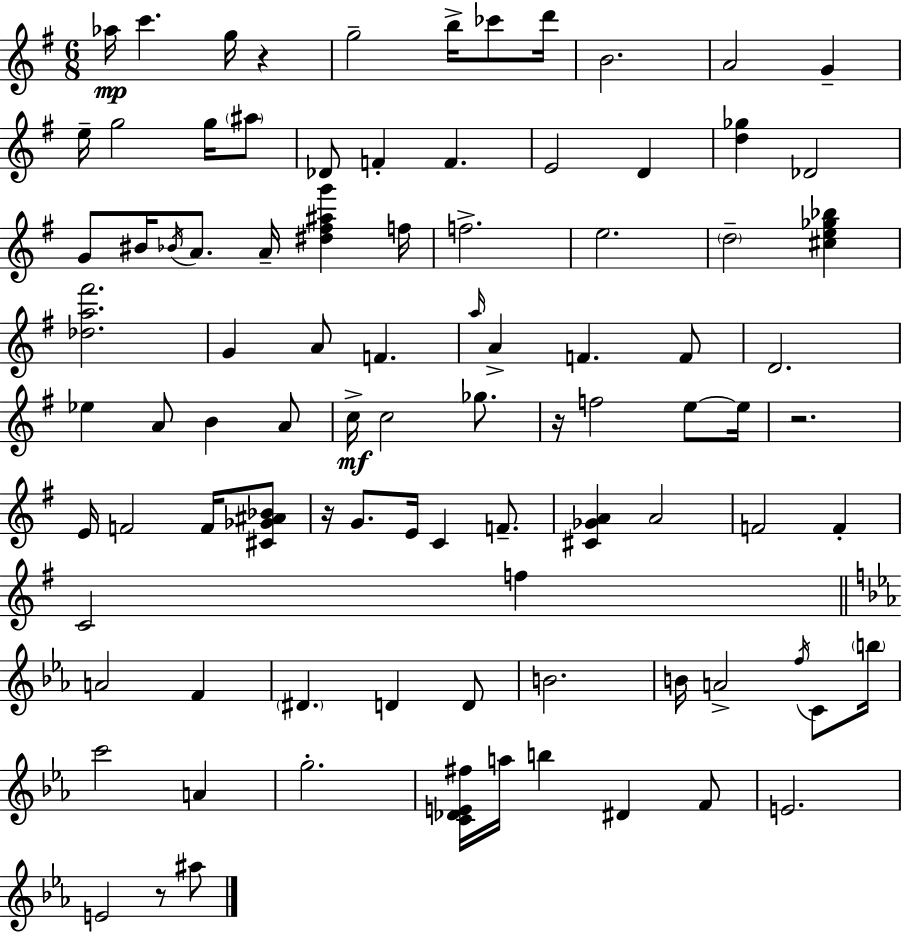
{
  \clef treble
  \numericTimeSignature
  \time 6/8
  \key g \major
  aes''16\mp c'''4. g''16 r4 | g''2-- b''16-> ces'''8 d'''16 | b'2. | a'2 g'4-- | \break e''16-- g''2 g''16 \parenthesize ais''8 | des'8 f'4-. f'4. | e'2 d'4 | <d'' ges''>4 des'2 | \break g'8 bis'16 \acciaccatura { bes'16 } a'8. a'16-- <dis'' fis'' ais'' g'''>4 f''16 | f''2.-> | e''2. | \parenthesize d''2-- <cis'' e'' ges'' bes''>4 | \break <des'' a'' fis'''>2. | g'4 a'8 f'4. | \grace { a''16 } a'4-> f'4. f'8 | d'2. | \break ees''4 a'8 b'4 a'8 | c''16->\mf c''2 ges''8. | r16 f''2 e''8~ e''16 | r2. | \break e'16 f'2 f'16 <cis' ges' ais' bes'>8 | r16 g'8. e'16 c'4 f'8.-- | <cis' ges' a'>4 a'2 | f'2 f'4-. | \break c'2 f''4 | \bar "||" \break \key c \minor a'2 f'4 | \parenthesize dis'4. d'4 d'8 | b'2. | b'16 a'2-> \acciaccatura { f''16 } c'8 \parenthesize b''16 | \break c'''2 a'4 | g''2.-. | <c' des' e' fis''>16 a''16 b''4 dis'4 f'8 | e'2. | \break e'2 r8 ais''8 | \bar "|."
}